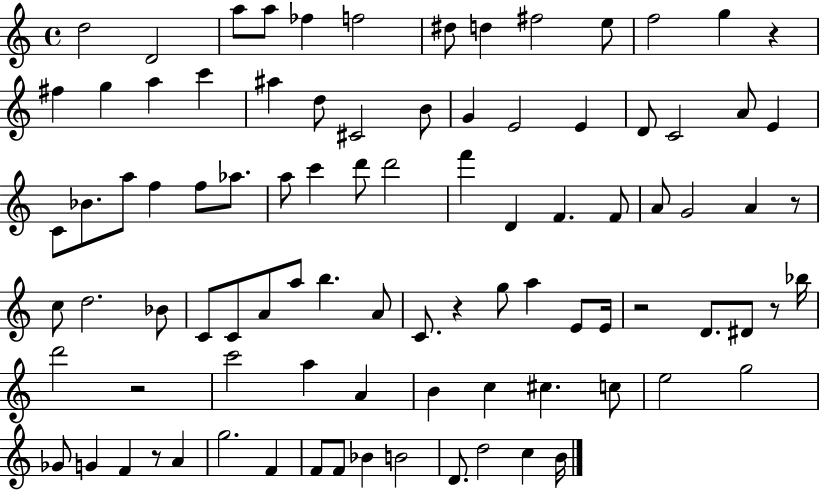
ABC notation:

X:1
T:
M:C
L:1/8
K:C
d4 D4 | a a _f2 =f4 | ^d =d2 ^f4 e | f4 g2 z2 |
^f2 g2 a2 c'2 | ^a2 d ^C4 B | G2 E4 E2 | D C4 A E2 |
C _B3/2 a f2 f _a3/2 | a c'2 d' d'4 | f'2 D2 F3 F | A G4 A2 z |
c d6 _B | C C A a b3 A | C3/2 z2 g a2 E E/2 | z4 D3/2 ^D z _b/2 |
d'4 z4 | c'4 a2 A2 | B2 c2 ^c3 =c | e4 g4 |
_G =G2 F2 z A2 | g6 F2 | F F _B2 =B4 | D3/2 d4 c2 B/2 |]